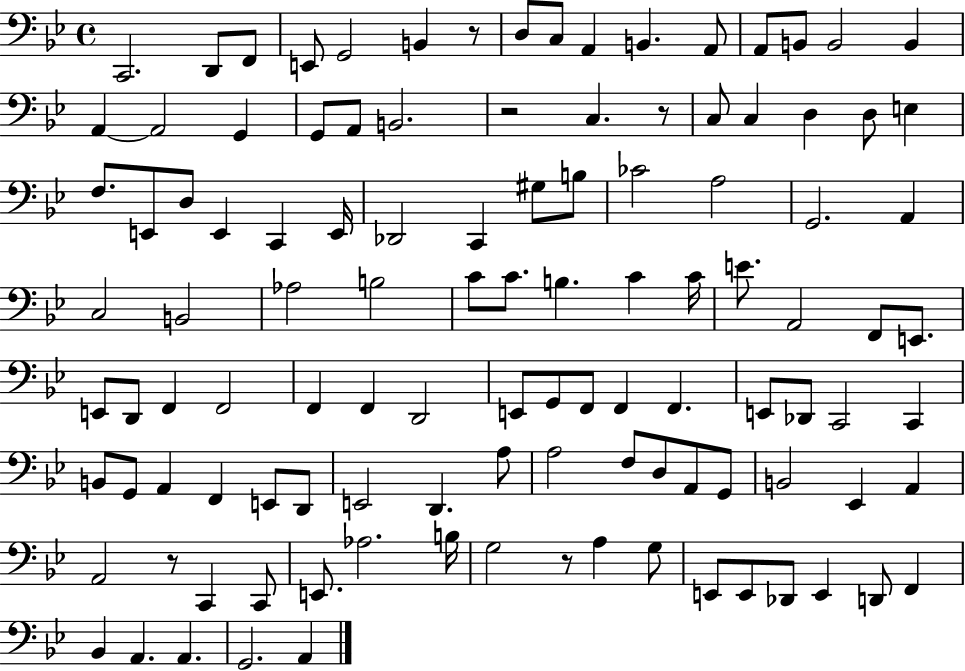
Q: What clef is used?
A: bass